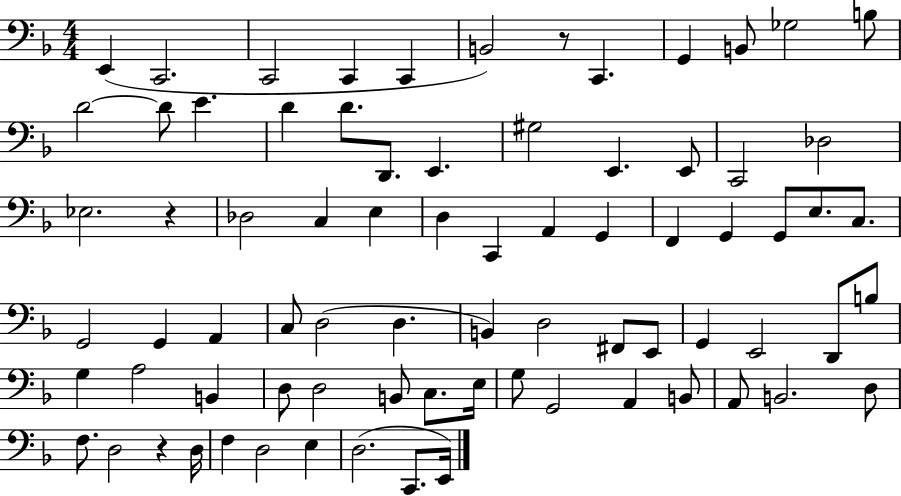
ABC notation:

X:1
T:
M:4/4
L:1/8
K:F clef=bass
(E,,2 C,,6 | C,,4 C,,2 C,,2 | =B,,4) z C,,3 | G,,2 =B,, _G,4 =B, |
D4- D E3 | D2 D3/2 D,,3/2 E,,3 | ^G,4 E,,3 E,, | C,,4 _D,4 |
_E,6 z2 | _D,4 C,2 E,2 | D,2 C,,2 A,,2 G,,2 | F,,2 G,,2 G,, E,3/2 C,3/2 |
G,,4 G,,2 A,,2 | C, (D,4 D,3 | =B,,2) D,4 ^F,, E,, | G,,2 E,,4 D,, =B, |
G,2 A,4 =B,,2 | D, D,4 =B,, C,3/2 E,/2 | G, G,,4 A,,2 =B,, | A,, =B,,6 D, |
F,3/2 D,4 z2 D,/2 | F,2 D,4 E,2 | (D,6 C,,3/2 E,,/2) |]